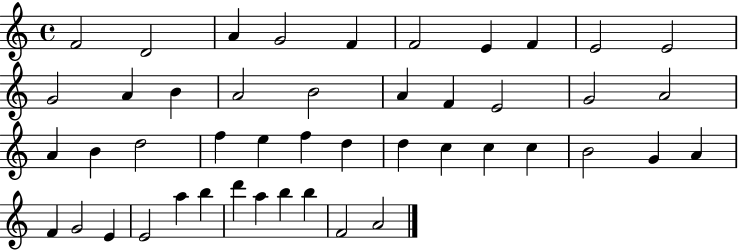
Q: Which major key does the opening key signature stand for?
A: C major